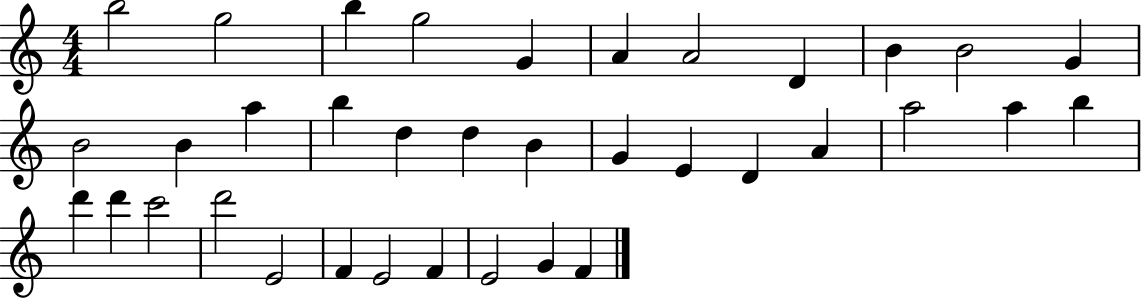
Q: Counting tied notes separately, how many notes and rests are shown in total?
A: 36